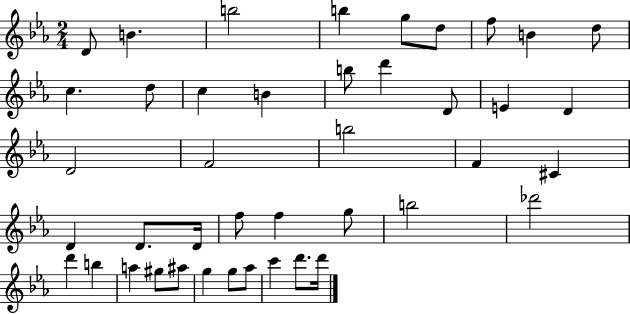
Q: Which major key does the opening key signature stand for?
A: Eb major